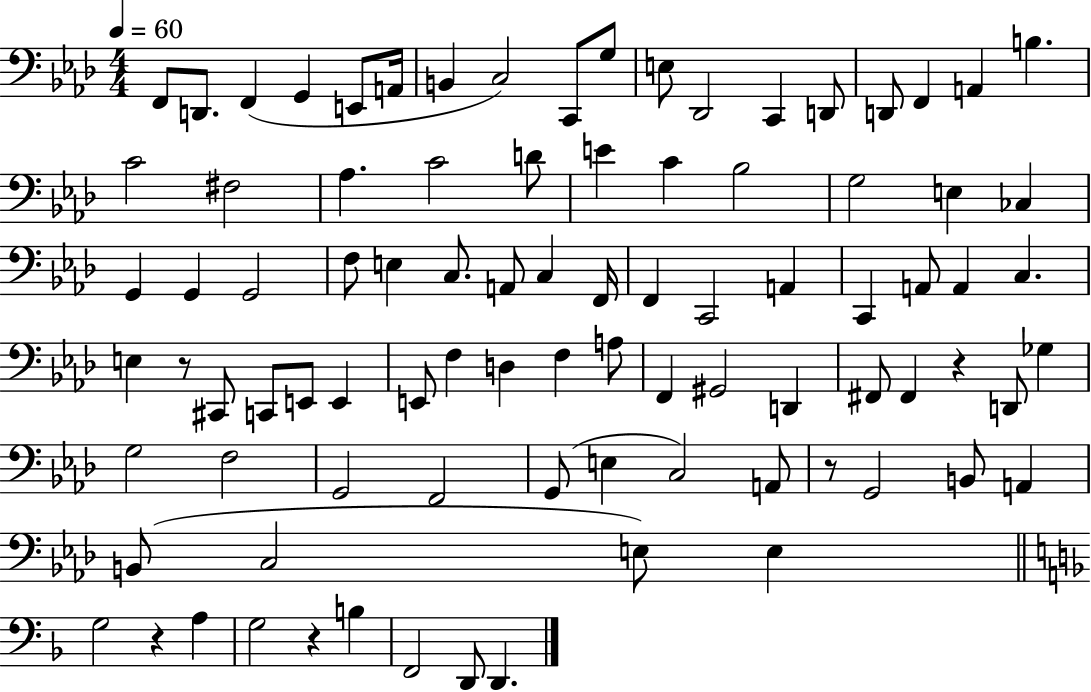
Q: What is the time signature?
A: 4/4